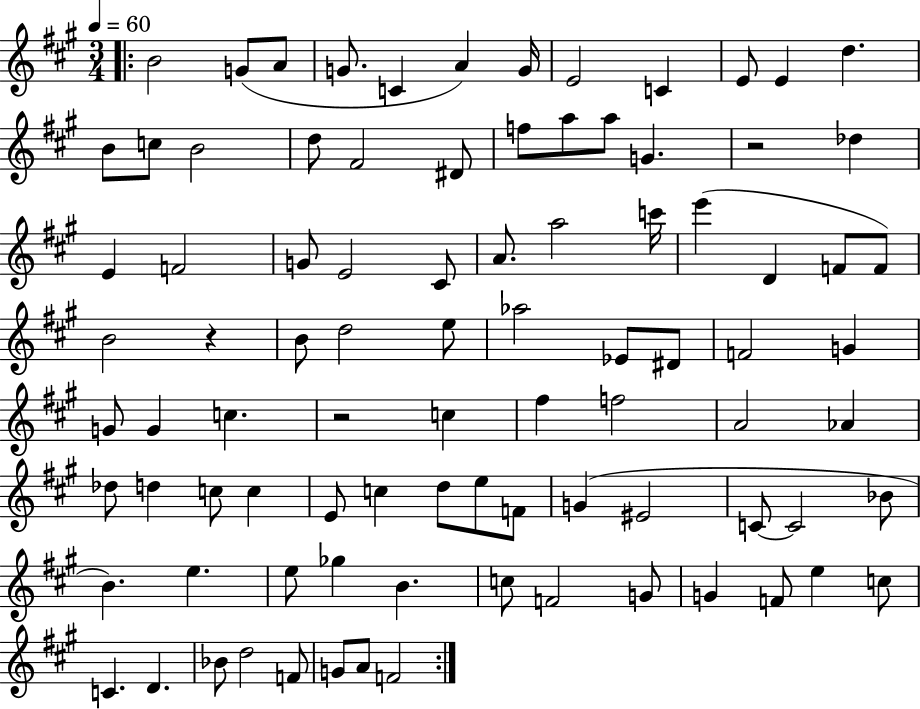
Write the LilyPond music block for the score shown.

{
  \clef treble
  \numericTimeSignature
  \time 3/4
  \key a \major
  \tempo 4 = 60
  \repeat volta 2 { \bar ".|:" b'2 g'8( a'8 | g'8. c'4 a'4) g'16 | e'2 c'4 | e'8 e'4 d''4. | \break b'8 c''8 b'2 | d''8 fis'2 dis'8 | f''8 a''8 a''8 g'4. | r2 des''4 | \break e'4 f'2 | g'8 e'2 cis'8 | a'8. a''2 c'''16 | e'''4( d'4 f'8 f'8) | \break b'2 r4 | b'8 d''2 e''8 | aes''2 ees'8 dis'8 | f'2 g'4 | \break g'8 g'4 c''4. | r2 c''4 | fis''4 f''2 | a'2 aes'4 | \break des''8 d''4 c''8 c''4 | e'8 c''4 d''8 e''8 f'8 | g'4( eis'2 | c'8~ c'2 bes'8 | \break b'4.) e''4. | e''8 ges''4 b'4. | c''8 f'2 g'8 | g'4 f'8 e''4 c''8 | \break c'4. d'4. | bes'8 d''2 f'8 | g'8 a'8 f'2 | }
}